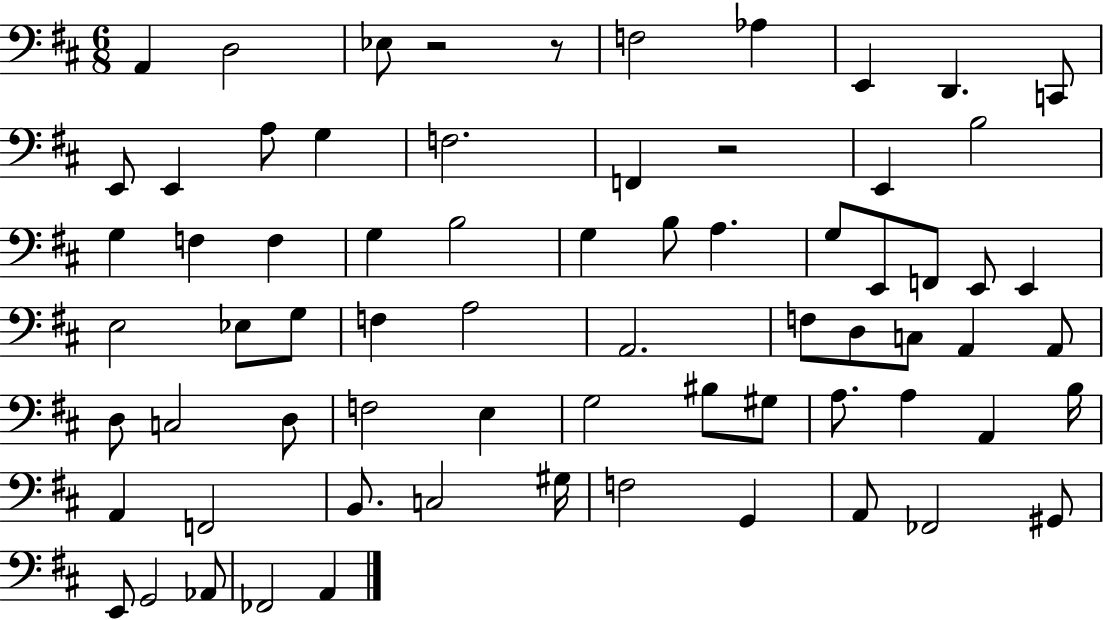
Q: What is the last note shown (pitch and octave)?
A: A2